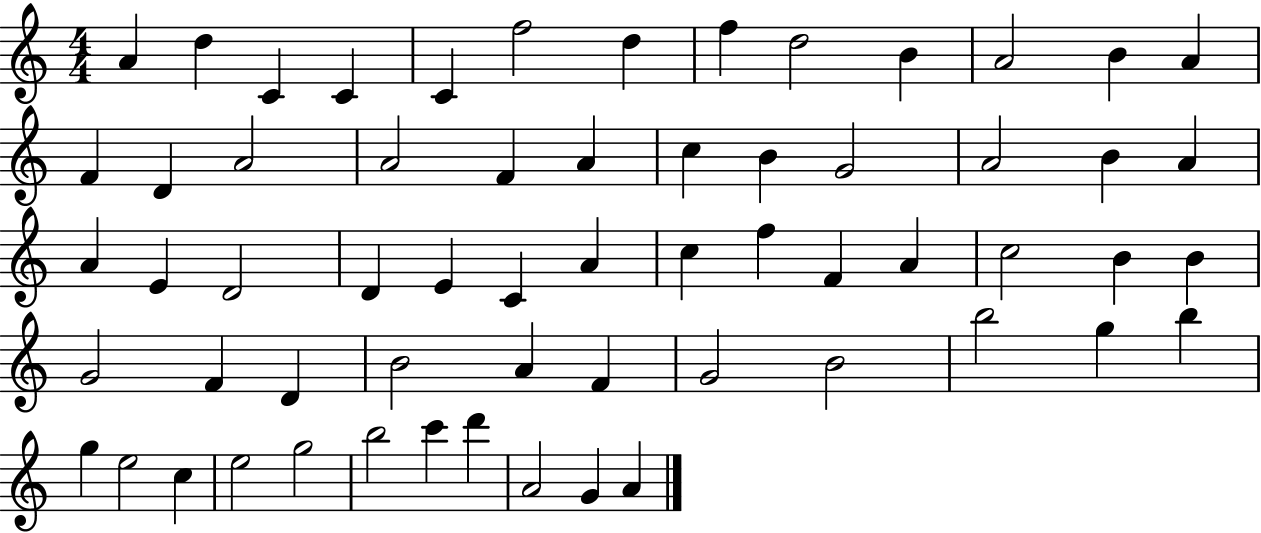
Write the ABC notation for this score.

X:1
T:
M:4/4
L:1/8
K:C
A2 d2 C2 C2 | C2 f4 d2 | f2 d4 B2 | A4 B2 A2 |
F2 D2 A4 | A4 F2 A2 | c2 B2 G4 | A4 B2 A2 |
A2 E2 D4 | D2 E2 C2 A2 | c2 f2 F2 A2 | c4 B2 B2 |
G4 F2 D2 | B4 A2 F2 | G4 B4 | b4 g2 b2 |
g2 e4 c2 | e4 g4 | b4 c'2 d'2 | A4 G2 A2 |]